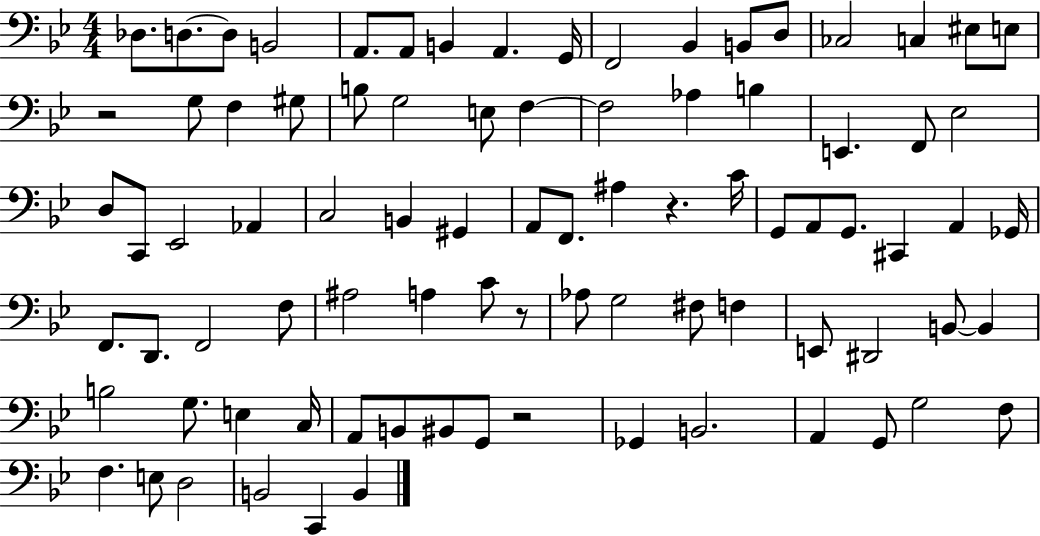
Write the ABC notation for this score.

X:1
T:
M:4/4
L:1/8
K:Bb clef=bass
_D,3/2 =D,3/2- =D, =B,,4 | A,,3/2 A,, =B,,2 A,,3 G,,/2 | F,,4 B,,2 =B,, D, | _C,4 =C,2 ^E, =E, |
z4 G, F,2 ^G, | =B, G,4 =E, F,2- | F,4 _A,2 =B,2 | =E,,3 F,, _E,4 |
D, C,, E,,4 _A,,2 | C,4 =B,,2 ^G,,2 | A,, F,,3/2 ^A,2 z3 C/2 | G,, A,, G,,3/2 ^C,,2 A,,2 _G,,/2 |
F,,3/2 D,,3/2 F,,4 F, | ^A,4 =A,2 C z | _A, G,4 ^F, =F,2 | =E,, ^D,,4 =B,,- =B,,2 |
=B,4 G,3/2 =E,2 C,/2 | A,, =B,, ^B,, G,, z4 | _G,,2 =B,,6 | A,,2 G,, G,4 F, |
F,3 =E, D,4 | =B,,4 C,,2 =B,,2 |]